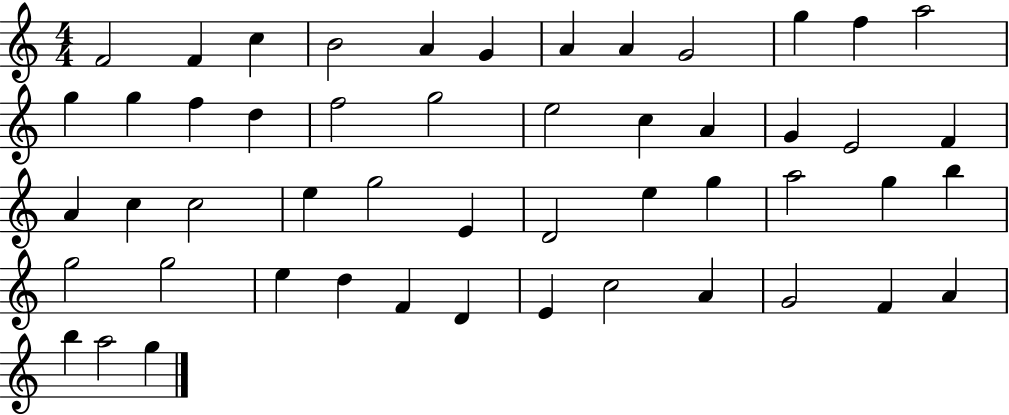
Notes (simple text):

F4/h F4/q C5/q B4/h A4/q G4/q A4/q A4/q G4/h G5/q F5/q A5/h G5/q G5/q F5/q D5/q F5/h G5/h E5/h C5/q A4/q G4/q E4/h F4/q A4/q C5/q C5/h E5/q G5/h E4/q D4/h E5/q G5/q A5/h G5/q B5/q G5/h G5/h E5/q D5/q F4/q D4/q E4/q C5/h A4/q G4/h F4/q A4/q B5/q A5/h G5/q